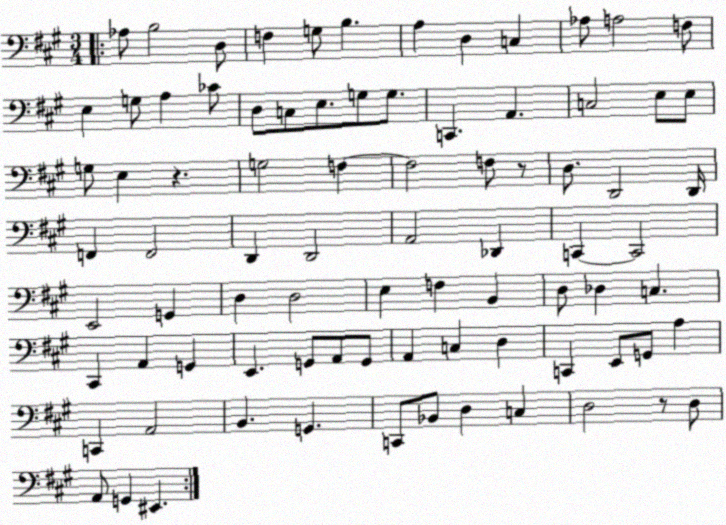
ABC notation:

X:1
T:
M:3/4
L:1/8
K:A clef=bass
|: _A, B,4 D, | =F,2 =G, B,3 | A,2 D,2 =C,2 | _A, =A,4 =F, |
E,2 =G, A,2 _C | D, =C, E,3/2 =G, =G,3/2 | =C,,3 A,,3 | =C,4 E, E, |
=G, E,2 z3 | =G,4 =F,2- | =F,4 =F, z | D,3/2 D,,4 D,,/2 |
=F,,2 =F,,4 | D,,2 D,,4 | A,,4 _D,,2 | =C,,2- =C,,4 |
E,,4 =G,,2 | D,2 D,4 | E,2 =F,2 B,,2 | D, _D,2 =C,3 |
C,,2 A,,2 =G,,2 | E,,3 =G,, A,, =G,, | A,,2 =C,2 D,2 | =C,,2 E,, =G,, A,2 |
=C,,2 A,,4 | B,,3 =G,,3 | =C,, _B,, D,2 =C,2 | D,4 z D, |
A,, =G,,2 ^E,,3 :|